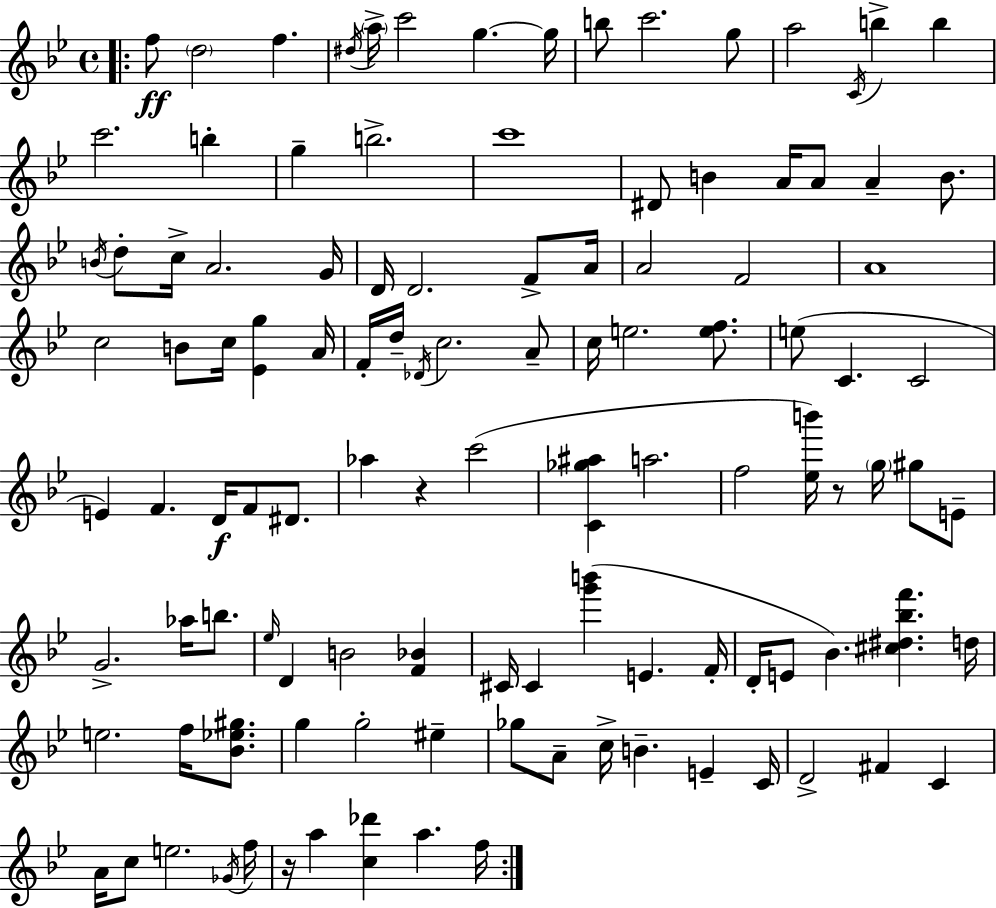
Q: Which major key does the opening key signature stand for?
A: Bb major